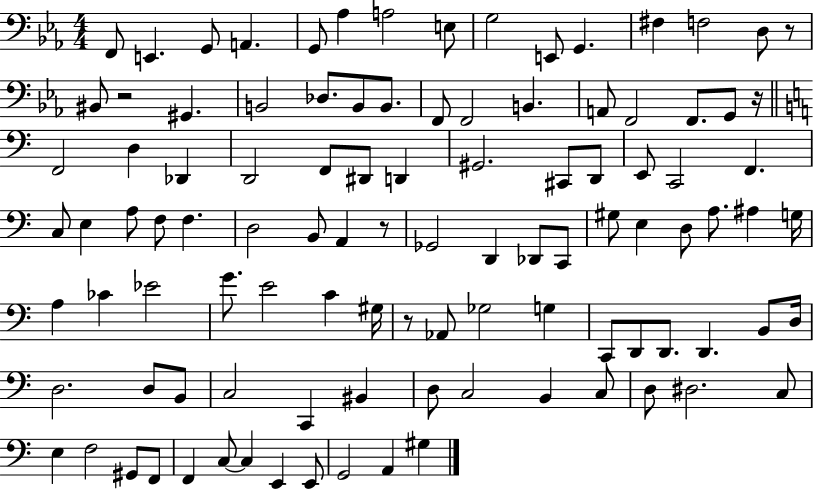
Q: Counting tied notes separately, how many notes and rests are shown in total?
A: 104